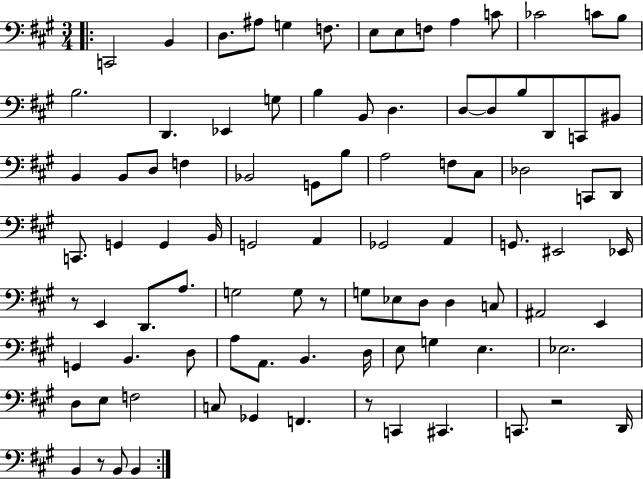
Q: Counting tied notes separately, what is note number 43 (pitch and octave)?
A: G2